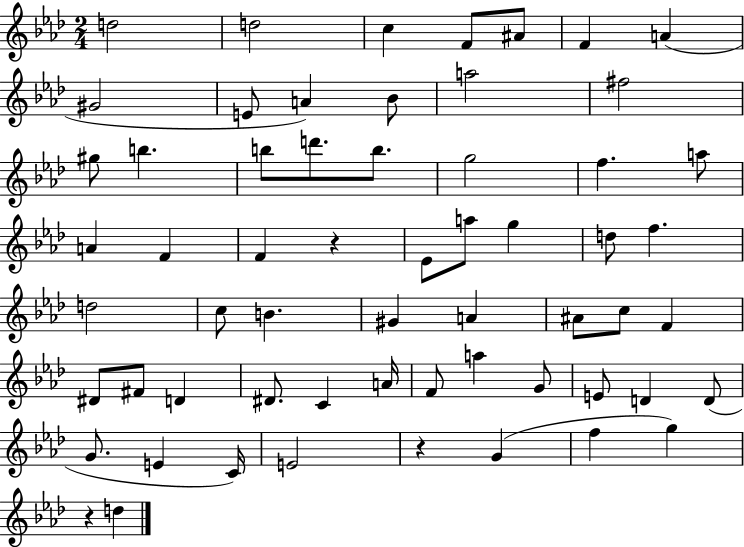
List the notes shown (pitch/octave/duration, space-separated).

D5/h D5/h C5/q F4/e A#4/e F4/q A4/q G#4/h E4/e A4/q Bb4/e A5/h F#5/h G#5/e B5/q. B5/e D6/e. B5/e. G5/h F5/q. A5/e A4/q F4/q F4/q R/q Eb4/e A5/e G5/q D5/e F5/q. D5/h C5/e B4/q. G#4/q A4/q A#4/e C5/e F4/q D#4/e F#4/e D4/q D#4/e. C4/q A4/s F4/e A5/q G4/e E4/e D4/q D4/e G4/e. E4/q C4/s E4/h R/q G4/q F5/q G5/q R/q D5/q